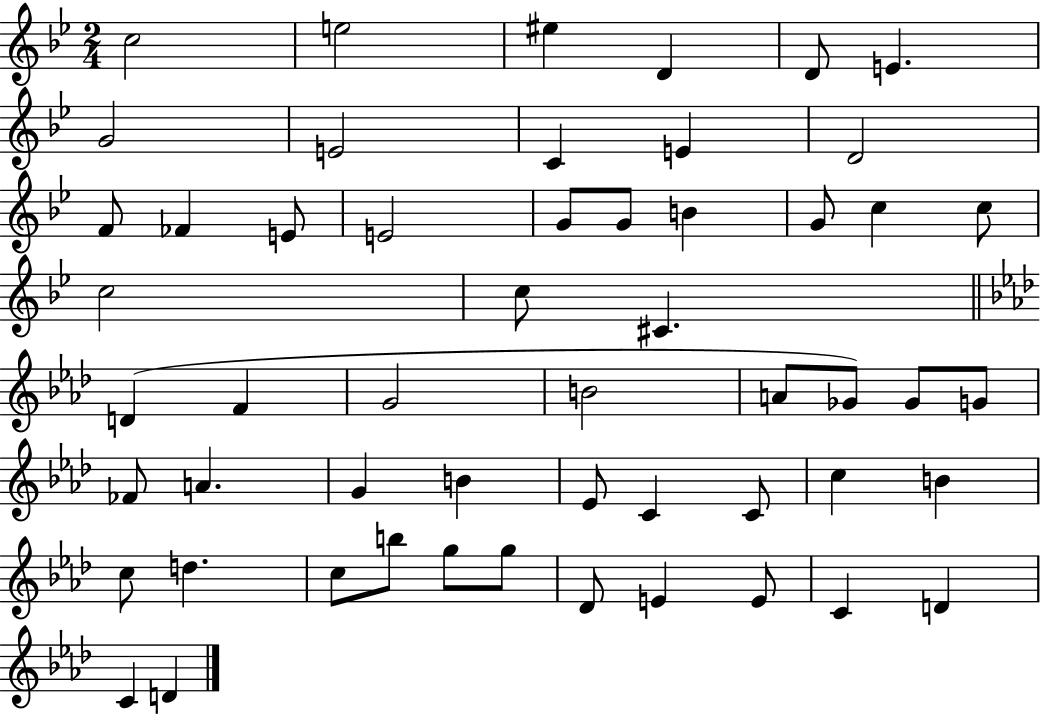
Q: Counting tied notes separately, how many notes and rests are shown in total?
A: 54